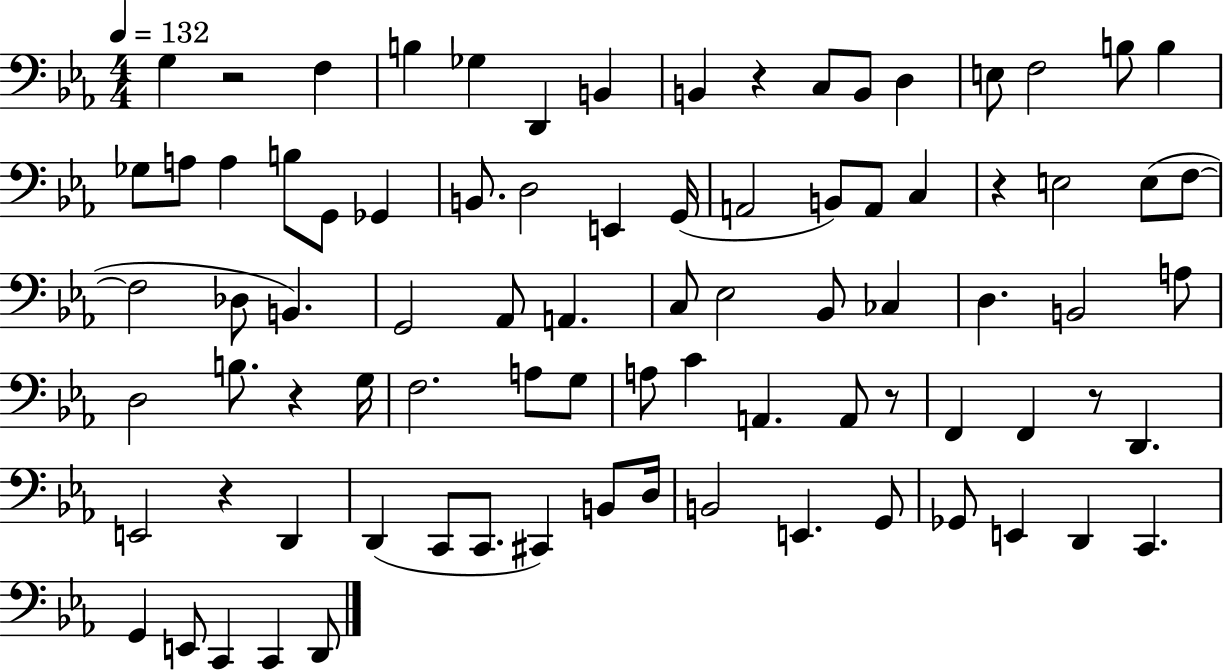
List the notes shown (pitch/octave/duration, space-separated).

G3/q R/h F3/q B3/q Gb3/q D2/q B2/q B2/q R/q C3/e B2/e D3/q E3/e F3/h B3/e B3/q Gb3/e A3/e A3/q B3/e G2/e Gb2/q B2/e. D3/h E2/q G2/s A2/h B2/e A2/e C3/q R/q E3/h E3/e F3/e F3/h Db3/e B2/q. G2/h Ab2/e A2/q. C3/e Eb3/h Bb2/e Cb3/q D3/q. B2/h A3/e D3/h B3/e. R/q G3/s F3/h. A3/e G3/e A3/e C4/q A2/q. A2/e R/e F2/q F2/q R/e D2/q. E2/h R/q D2/q D2/q C2/e C2/e. C#2/q B2/e D3/s B2/h E2/q. G2/e Gb2/e E2/q D2/q C2/q. G2/q E2/e C2/q C2/q D2/e